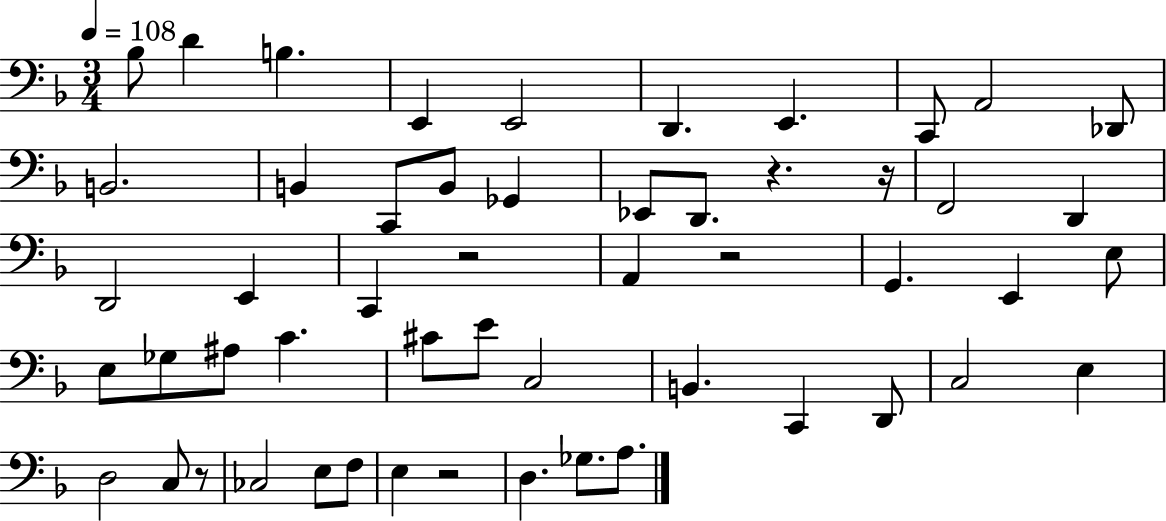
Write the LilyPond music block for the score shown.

{
  \clef bass
  \numericTimeSignature
  \time 3/4
  \key f \major
  \tempo 4 = 108
  bes8 d'4 b4. | e,4 e,2 | d,4. e,4. | c,8 a,2 des,8 | \break b,2. | b,4 c,8 b,8 ges,4 | ees,8 d,8. r4. r16 | f,2 d,4 | \break d,2 e,4 | c,4 r2 | a,4 r2 | g,4. e,4 e8 | \break e8 ges8 ais8 c'4. | cis'8 e'8 c2 | b,4. c,4 d,8 | c2 e4 | \break d2 c8 r8 | ces2 e8 f8 | e4 r2 | d4. ges8. a8. | \break \bar "|."
}